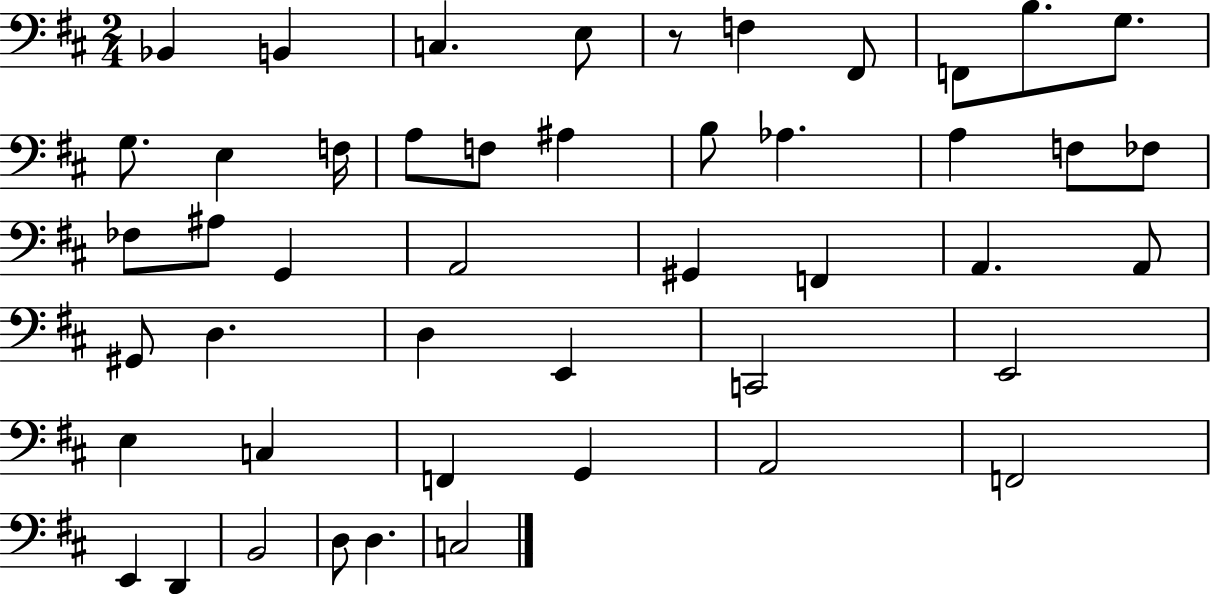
X:1
T:
M:2/4
L:1/8
K:D clef=bass
_B,,2 =B,,2 | =C,3 E, | z =F,2 ^F,, | =F,, B,3/2 G,3/2 |
G,3/2 E,2 =F,/2 | A, =F, ^A,2 | B, _A,3 | A,2 =F, _F, |
_F, ^A, G,,2 | A,,4 | ^G,,2 =F,,2 | A,,3 A,, |
^G,, D,3 | D,2 E,,2 | =C,,4 | E,,4 |
E,2 =C,2 | =F,,2 G,,2 | A,,4 | =F,,4 |
E,,2 D,,2 | B,,4 | D, D,3 | =C,4 |]